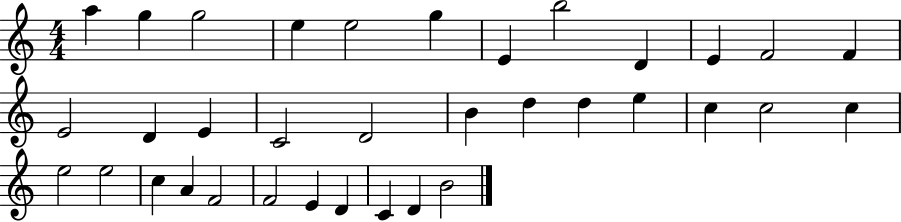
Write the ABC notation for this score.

X:1
T:
M:4/4
L:1/8
K:C
a2 g2 g4 | e2 e4 g2 | E2 b4 D2 | E2 F4 F2 |
E4 D2 E2 | C4 D4 | B2 d2 d2 e2 | c2 c4 c2 |
e4 e4 | c2 A2 F4 | F4 E2 D2 | C2 D2 B4 |]